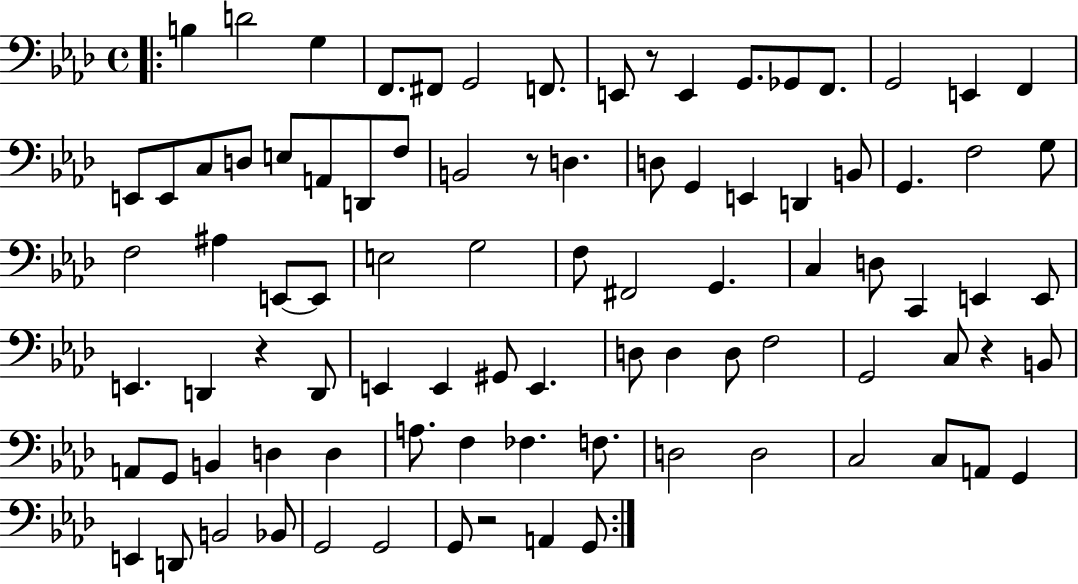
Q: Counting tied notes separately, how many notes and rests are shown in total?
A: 90